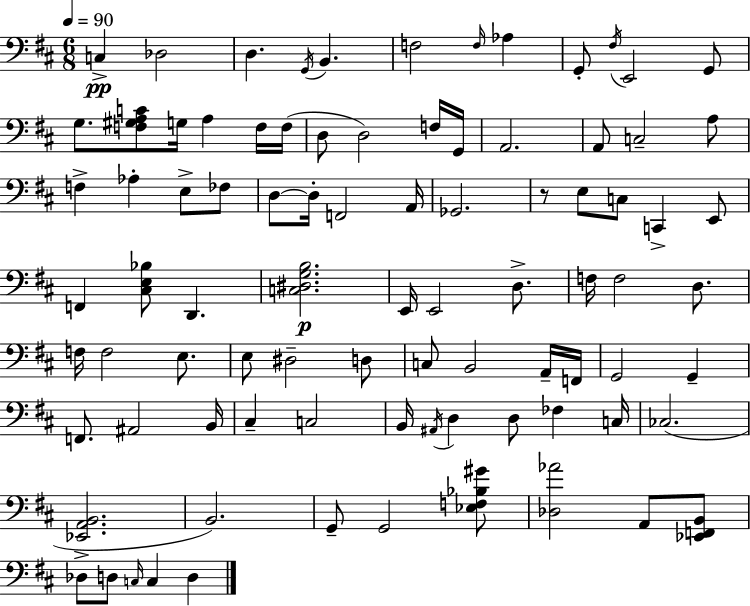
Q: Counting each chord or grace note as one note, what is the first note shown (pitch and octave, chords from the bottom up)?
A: C3